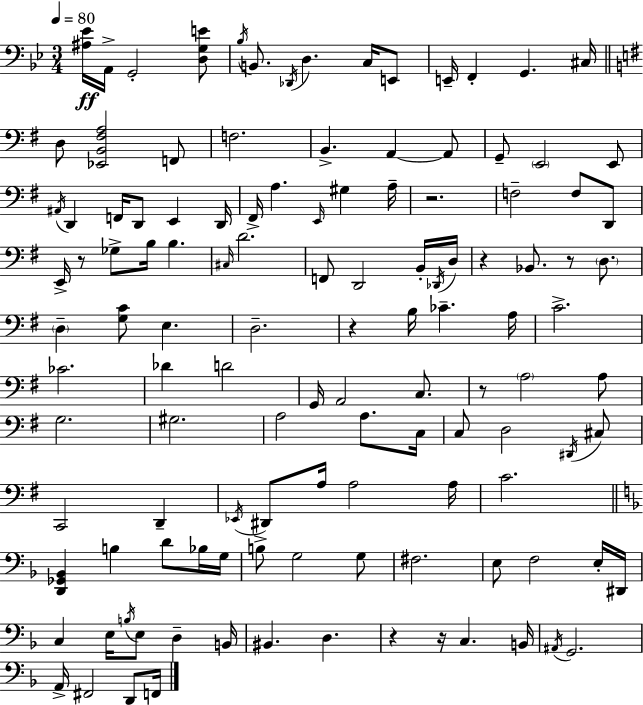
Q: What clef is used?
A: bass